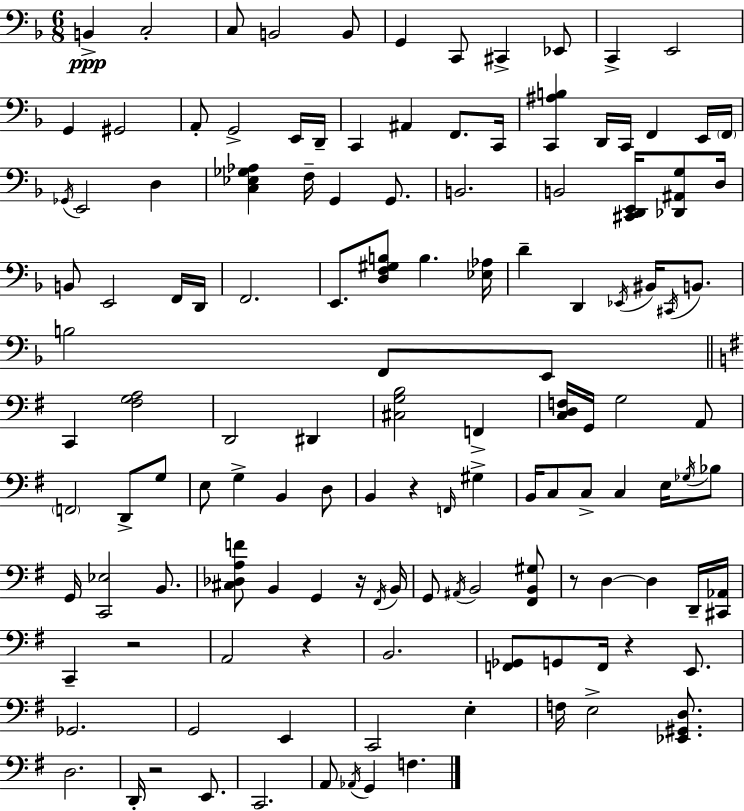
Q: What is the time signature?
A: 6/8